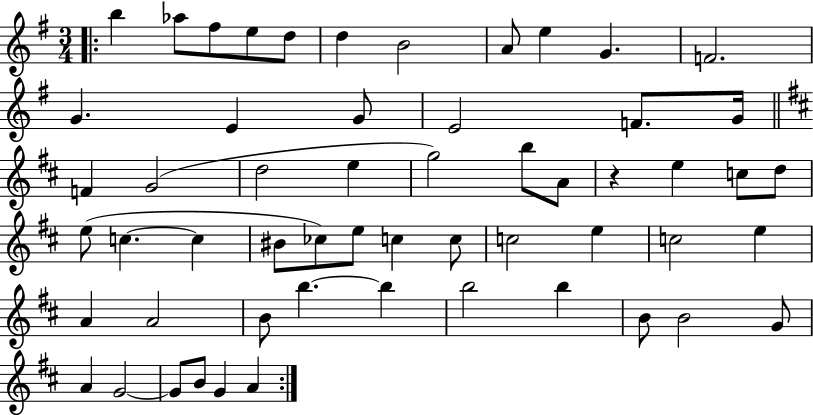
{
  \clef treble
  \numericTimeSignature
  \time 3/4
  \key g \major
  \repeat volta 2 { \bar ".|:" b''4 aes''8 fis''8 e''8 d''8 | d''4 b'2 | a'8 e''4 g'4. | f'2. | \break g'4. e'4 g'8 | e'2 f'8. g'16 | \bar "||" \break \key b \minor f'4 g'2( | d''2 e''4 | g''2) b''8 a'8 | r4 e''4 c''8 d''8 | \break e''8( c''4.~ c''4 | bis'8 ces''8) e''8 c''4 c''8 | c''2 e''4 | c''2 e''4 | \break a'4 a'2 | b'8 b''4.~ b''4 | b''2 b''4 | b'8 b'2 g'8 | \break a'4 g'2~ | g'8 b'8 g'4 a'4 | }
}